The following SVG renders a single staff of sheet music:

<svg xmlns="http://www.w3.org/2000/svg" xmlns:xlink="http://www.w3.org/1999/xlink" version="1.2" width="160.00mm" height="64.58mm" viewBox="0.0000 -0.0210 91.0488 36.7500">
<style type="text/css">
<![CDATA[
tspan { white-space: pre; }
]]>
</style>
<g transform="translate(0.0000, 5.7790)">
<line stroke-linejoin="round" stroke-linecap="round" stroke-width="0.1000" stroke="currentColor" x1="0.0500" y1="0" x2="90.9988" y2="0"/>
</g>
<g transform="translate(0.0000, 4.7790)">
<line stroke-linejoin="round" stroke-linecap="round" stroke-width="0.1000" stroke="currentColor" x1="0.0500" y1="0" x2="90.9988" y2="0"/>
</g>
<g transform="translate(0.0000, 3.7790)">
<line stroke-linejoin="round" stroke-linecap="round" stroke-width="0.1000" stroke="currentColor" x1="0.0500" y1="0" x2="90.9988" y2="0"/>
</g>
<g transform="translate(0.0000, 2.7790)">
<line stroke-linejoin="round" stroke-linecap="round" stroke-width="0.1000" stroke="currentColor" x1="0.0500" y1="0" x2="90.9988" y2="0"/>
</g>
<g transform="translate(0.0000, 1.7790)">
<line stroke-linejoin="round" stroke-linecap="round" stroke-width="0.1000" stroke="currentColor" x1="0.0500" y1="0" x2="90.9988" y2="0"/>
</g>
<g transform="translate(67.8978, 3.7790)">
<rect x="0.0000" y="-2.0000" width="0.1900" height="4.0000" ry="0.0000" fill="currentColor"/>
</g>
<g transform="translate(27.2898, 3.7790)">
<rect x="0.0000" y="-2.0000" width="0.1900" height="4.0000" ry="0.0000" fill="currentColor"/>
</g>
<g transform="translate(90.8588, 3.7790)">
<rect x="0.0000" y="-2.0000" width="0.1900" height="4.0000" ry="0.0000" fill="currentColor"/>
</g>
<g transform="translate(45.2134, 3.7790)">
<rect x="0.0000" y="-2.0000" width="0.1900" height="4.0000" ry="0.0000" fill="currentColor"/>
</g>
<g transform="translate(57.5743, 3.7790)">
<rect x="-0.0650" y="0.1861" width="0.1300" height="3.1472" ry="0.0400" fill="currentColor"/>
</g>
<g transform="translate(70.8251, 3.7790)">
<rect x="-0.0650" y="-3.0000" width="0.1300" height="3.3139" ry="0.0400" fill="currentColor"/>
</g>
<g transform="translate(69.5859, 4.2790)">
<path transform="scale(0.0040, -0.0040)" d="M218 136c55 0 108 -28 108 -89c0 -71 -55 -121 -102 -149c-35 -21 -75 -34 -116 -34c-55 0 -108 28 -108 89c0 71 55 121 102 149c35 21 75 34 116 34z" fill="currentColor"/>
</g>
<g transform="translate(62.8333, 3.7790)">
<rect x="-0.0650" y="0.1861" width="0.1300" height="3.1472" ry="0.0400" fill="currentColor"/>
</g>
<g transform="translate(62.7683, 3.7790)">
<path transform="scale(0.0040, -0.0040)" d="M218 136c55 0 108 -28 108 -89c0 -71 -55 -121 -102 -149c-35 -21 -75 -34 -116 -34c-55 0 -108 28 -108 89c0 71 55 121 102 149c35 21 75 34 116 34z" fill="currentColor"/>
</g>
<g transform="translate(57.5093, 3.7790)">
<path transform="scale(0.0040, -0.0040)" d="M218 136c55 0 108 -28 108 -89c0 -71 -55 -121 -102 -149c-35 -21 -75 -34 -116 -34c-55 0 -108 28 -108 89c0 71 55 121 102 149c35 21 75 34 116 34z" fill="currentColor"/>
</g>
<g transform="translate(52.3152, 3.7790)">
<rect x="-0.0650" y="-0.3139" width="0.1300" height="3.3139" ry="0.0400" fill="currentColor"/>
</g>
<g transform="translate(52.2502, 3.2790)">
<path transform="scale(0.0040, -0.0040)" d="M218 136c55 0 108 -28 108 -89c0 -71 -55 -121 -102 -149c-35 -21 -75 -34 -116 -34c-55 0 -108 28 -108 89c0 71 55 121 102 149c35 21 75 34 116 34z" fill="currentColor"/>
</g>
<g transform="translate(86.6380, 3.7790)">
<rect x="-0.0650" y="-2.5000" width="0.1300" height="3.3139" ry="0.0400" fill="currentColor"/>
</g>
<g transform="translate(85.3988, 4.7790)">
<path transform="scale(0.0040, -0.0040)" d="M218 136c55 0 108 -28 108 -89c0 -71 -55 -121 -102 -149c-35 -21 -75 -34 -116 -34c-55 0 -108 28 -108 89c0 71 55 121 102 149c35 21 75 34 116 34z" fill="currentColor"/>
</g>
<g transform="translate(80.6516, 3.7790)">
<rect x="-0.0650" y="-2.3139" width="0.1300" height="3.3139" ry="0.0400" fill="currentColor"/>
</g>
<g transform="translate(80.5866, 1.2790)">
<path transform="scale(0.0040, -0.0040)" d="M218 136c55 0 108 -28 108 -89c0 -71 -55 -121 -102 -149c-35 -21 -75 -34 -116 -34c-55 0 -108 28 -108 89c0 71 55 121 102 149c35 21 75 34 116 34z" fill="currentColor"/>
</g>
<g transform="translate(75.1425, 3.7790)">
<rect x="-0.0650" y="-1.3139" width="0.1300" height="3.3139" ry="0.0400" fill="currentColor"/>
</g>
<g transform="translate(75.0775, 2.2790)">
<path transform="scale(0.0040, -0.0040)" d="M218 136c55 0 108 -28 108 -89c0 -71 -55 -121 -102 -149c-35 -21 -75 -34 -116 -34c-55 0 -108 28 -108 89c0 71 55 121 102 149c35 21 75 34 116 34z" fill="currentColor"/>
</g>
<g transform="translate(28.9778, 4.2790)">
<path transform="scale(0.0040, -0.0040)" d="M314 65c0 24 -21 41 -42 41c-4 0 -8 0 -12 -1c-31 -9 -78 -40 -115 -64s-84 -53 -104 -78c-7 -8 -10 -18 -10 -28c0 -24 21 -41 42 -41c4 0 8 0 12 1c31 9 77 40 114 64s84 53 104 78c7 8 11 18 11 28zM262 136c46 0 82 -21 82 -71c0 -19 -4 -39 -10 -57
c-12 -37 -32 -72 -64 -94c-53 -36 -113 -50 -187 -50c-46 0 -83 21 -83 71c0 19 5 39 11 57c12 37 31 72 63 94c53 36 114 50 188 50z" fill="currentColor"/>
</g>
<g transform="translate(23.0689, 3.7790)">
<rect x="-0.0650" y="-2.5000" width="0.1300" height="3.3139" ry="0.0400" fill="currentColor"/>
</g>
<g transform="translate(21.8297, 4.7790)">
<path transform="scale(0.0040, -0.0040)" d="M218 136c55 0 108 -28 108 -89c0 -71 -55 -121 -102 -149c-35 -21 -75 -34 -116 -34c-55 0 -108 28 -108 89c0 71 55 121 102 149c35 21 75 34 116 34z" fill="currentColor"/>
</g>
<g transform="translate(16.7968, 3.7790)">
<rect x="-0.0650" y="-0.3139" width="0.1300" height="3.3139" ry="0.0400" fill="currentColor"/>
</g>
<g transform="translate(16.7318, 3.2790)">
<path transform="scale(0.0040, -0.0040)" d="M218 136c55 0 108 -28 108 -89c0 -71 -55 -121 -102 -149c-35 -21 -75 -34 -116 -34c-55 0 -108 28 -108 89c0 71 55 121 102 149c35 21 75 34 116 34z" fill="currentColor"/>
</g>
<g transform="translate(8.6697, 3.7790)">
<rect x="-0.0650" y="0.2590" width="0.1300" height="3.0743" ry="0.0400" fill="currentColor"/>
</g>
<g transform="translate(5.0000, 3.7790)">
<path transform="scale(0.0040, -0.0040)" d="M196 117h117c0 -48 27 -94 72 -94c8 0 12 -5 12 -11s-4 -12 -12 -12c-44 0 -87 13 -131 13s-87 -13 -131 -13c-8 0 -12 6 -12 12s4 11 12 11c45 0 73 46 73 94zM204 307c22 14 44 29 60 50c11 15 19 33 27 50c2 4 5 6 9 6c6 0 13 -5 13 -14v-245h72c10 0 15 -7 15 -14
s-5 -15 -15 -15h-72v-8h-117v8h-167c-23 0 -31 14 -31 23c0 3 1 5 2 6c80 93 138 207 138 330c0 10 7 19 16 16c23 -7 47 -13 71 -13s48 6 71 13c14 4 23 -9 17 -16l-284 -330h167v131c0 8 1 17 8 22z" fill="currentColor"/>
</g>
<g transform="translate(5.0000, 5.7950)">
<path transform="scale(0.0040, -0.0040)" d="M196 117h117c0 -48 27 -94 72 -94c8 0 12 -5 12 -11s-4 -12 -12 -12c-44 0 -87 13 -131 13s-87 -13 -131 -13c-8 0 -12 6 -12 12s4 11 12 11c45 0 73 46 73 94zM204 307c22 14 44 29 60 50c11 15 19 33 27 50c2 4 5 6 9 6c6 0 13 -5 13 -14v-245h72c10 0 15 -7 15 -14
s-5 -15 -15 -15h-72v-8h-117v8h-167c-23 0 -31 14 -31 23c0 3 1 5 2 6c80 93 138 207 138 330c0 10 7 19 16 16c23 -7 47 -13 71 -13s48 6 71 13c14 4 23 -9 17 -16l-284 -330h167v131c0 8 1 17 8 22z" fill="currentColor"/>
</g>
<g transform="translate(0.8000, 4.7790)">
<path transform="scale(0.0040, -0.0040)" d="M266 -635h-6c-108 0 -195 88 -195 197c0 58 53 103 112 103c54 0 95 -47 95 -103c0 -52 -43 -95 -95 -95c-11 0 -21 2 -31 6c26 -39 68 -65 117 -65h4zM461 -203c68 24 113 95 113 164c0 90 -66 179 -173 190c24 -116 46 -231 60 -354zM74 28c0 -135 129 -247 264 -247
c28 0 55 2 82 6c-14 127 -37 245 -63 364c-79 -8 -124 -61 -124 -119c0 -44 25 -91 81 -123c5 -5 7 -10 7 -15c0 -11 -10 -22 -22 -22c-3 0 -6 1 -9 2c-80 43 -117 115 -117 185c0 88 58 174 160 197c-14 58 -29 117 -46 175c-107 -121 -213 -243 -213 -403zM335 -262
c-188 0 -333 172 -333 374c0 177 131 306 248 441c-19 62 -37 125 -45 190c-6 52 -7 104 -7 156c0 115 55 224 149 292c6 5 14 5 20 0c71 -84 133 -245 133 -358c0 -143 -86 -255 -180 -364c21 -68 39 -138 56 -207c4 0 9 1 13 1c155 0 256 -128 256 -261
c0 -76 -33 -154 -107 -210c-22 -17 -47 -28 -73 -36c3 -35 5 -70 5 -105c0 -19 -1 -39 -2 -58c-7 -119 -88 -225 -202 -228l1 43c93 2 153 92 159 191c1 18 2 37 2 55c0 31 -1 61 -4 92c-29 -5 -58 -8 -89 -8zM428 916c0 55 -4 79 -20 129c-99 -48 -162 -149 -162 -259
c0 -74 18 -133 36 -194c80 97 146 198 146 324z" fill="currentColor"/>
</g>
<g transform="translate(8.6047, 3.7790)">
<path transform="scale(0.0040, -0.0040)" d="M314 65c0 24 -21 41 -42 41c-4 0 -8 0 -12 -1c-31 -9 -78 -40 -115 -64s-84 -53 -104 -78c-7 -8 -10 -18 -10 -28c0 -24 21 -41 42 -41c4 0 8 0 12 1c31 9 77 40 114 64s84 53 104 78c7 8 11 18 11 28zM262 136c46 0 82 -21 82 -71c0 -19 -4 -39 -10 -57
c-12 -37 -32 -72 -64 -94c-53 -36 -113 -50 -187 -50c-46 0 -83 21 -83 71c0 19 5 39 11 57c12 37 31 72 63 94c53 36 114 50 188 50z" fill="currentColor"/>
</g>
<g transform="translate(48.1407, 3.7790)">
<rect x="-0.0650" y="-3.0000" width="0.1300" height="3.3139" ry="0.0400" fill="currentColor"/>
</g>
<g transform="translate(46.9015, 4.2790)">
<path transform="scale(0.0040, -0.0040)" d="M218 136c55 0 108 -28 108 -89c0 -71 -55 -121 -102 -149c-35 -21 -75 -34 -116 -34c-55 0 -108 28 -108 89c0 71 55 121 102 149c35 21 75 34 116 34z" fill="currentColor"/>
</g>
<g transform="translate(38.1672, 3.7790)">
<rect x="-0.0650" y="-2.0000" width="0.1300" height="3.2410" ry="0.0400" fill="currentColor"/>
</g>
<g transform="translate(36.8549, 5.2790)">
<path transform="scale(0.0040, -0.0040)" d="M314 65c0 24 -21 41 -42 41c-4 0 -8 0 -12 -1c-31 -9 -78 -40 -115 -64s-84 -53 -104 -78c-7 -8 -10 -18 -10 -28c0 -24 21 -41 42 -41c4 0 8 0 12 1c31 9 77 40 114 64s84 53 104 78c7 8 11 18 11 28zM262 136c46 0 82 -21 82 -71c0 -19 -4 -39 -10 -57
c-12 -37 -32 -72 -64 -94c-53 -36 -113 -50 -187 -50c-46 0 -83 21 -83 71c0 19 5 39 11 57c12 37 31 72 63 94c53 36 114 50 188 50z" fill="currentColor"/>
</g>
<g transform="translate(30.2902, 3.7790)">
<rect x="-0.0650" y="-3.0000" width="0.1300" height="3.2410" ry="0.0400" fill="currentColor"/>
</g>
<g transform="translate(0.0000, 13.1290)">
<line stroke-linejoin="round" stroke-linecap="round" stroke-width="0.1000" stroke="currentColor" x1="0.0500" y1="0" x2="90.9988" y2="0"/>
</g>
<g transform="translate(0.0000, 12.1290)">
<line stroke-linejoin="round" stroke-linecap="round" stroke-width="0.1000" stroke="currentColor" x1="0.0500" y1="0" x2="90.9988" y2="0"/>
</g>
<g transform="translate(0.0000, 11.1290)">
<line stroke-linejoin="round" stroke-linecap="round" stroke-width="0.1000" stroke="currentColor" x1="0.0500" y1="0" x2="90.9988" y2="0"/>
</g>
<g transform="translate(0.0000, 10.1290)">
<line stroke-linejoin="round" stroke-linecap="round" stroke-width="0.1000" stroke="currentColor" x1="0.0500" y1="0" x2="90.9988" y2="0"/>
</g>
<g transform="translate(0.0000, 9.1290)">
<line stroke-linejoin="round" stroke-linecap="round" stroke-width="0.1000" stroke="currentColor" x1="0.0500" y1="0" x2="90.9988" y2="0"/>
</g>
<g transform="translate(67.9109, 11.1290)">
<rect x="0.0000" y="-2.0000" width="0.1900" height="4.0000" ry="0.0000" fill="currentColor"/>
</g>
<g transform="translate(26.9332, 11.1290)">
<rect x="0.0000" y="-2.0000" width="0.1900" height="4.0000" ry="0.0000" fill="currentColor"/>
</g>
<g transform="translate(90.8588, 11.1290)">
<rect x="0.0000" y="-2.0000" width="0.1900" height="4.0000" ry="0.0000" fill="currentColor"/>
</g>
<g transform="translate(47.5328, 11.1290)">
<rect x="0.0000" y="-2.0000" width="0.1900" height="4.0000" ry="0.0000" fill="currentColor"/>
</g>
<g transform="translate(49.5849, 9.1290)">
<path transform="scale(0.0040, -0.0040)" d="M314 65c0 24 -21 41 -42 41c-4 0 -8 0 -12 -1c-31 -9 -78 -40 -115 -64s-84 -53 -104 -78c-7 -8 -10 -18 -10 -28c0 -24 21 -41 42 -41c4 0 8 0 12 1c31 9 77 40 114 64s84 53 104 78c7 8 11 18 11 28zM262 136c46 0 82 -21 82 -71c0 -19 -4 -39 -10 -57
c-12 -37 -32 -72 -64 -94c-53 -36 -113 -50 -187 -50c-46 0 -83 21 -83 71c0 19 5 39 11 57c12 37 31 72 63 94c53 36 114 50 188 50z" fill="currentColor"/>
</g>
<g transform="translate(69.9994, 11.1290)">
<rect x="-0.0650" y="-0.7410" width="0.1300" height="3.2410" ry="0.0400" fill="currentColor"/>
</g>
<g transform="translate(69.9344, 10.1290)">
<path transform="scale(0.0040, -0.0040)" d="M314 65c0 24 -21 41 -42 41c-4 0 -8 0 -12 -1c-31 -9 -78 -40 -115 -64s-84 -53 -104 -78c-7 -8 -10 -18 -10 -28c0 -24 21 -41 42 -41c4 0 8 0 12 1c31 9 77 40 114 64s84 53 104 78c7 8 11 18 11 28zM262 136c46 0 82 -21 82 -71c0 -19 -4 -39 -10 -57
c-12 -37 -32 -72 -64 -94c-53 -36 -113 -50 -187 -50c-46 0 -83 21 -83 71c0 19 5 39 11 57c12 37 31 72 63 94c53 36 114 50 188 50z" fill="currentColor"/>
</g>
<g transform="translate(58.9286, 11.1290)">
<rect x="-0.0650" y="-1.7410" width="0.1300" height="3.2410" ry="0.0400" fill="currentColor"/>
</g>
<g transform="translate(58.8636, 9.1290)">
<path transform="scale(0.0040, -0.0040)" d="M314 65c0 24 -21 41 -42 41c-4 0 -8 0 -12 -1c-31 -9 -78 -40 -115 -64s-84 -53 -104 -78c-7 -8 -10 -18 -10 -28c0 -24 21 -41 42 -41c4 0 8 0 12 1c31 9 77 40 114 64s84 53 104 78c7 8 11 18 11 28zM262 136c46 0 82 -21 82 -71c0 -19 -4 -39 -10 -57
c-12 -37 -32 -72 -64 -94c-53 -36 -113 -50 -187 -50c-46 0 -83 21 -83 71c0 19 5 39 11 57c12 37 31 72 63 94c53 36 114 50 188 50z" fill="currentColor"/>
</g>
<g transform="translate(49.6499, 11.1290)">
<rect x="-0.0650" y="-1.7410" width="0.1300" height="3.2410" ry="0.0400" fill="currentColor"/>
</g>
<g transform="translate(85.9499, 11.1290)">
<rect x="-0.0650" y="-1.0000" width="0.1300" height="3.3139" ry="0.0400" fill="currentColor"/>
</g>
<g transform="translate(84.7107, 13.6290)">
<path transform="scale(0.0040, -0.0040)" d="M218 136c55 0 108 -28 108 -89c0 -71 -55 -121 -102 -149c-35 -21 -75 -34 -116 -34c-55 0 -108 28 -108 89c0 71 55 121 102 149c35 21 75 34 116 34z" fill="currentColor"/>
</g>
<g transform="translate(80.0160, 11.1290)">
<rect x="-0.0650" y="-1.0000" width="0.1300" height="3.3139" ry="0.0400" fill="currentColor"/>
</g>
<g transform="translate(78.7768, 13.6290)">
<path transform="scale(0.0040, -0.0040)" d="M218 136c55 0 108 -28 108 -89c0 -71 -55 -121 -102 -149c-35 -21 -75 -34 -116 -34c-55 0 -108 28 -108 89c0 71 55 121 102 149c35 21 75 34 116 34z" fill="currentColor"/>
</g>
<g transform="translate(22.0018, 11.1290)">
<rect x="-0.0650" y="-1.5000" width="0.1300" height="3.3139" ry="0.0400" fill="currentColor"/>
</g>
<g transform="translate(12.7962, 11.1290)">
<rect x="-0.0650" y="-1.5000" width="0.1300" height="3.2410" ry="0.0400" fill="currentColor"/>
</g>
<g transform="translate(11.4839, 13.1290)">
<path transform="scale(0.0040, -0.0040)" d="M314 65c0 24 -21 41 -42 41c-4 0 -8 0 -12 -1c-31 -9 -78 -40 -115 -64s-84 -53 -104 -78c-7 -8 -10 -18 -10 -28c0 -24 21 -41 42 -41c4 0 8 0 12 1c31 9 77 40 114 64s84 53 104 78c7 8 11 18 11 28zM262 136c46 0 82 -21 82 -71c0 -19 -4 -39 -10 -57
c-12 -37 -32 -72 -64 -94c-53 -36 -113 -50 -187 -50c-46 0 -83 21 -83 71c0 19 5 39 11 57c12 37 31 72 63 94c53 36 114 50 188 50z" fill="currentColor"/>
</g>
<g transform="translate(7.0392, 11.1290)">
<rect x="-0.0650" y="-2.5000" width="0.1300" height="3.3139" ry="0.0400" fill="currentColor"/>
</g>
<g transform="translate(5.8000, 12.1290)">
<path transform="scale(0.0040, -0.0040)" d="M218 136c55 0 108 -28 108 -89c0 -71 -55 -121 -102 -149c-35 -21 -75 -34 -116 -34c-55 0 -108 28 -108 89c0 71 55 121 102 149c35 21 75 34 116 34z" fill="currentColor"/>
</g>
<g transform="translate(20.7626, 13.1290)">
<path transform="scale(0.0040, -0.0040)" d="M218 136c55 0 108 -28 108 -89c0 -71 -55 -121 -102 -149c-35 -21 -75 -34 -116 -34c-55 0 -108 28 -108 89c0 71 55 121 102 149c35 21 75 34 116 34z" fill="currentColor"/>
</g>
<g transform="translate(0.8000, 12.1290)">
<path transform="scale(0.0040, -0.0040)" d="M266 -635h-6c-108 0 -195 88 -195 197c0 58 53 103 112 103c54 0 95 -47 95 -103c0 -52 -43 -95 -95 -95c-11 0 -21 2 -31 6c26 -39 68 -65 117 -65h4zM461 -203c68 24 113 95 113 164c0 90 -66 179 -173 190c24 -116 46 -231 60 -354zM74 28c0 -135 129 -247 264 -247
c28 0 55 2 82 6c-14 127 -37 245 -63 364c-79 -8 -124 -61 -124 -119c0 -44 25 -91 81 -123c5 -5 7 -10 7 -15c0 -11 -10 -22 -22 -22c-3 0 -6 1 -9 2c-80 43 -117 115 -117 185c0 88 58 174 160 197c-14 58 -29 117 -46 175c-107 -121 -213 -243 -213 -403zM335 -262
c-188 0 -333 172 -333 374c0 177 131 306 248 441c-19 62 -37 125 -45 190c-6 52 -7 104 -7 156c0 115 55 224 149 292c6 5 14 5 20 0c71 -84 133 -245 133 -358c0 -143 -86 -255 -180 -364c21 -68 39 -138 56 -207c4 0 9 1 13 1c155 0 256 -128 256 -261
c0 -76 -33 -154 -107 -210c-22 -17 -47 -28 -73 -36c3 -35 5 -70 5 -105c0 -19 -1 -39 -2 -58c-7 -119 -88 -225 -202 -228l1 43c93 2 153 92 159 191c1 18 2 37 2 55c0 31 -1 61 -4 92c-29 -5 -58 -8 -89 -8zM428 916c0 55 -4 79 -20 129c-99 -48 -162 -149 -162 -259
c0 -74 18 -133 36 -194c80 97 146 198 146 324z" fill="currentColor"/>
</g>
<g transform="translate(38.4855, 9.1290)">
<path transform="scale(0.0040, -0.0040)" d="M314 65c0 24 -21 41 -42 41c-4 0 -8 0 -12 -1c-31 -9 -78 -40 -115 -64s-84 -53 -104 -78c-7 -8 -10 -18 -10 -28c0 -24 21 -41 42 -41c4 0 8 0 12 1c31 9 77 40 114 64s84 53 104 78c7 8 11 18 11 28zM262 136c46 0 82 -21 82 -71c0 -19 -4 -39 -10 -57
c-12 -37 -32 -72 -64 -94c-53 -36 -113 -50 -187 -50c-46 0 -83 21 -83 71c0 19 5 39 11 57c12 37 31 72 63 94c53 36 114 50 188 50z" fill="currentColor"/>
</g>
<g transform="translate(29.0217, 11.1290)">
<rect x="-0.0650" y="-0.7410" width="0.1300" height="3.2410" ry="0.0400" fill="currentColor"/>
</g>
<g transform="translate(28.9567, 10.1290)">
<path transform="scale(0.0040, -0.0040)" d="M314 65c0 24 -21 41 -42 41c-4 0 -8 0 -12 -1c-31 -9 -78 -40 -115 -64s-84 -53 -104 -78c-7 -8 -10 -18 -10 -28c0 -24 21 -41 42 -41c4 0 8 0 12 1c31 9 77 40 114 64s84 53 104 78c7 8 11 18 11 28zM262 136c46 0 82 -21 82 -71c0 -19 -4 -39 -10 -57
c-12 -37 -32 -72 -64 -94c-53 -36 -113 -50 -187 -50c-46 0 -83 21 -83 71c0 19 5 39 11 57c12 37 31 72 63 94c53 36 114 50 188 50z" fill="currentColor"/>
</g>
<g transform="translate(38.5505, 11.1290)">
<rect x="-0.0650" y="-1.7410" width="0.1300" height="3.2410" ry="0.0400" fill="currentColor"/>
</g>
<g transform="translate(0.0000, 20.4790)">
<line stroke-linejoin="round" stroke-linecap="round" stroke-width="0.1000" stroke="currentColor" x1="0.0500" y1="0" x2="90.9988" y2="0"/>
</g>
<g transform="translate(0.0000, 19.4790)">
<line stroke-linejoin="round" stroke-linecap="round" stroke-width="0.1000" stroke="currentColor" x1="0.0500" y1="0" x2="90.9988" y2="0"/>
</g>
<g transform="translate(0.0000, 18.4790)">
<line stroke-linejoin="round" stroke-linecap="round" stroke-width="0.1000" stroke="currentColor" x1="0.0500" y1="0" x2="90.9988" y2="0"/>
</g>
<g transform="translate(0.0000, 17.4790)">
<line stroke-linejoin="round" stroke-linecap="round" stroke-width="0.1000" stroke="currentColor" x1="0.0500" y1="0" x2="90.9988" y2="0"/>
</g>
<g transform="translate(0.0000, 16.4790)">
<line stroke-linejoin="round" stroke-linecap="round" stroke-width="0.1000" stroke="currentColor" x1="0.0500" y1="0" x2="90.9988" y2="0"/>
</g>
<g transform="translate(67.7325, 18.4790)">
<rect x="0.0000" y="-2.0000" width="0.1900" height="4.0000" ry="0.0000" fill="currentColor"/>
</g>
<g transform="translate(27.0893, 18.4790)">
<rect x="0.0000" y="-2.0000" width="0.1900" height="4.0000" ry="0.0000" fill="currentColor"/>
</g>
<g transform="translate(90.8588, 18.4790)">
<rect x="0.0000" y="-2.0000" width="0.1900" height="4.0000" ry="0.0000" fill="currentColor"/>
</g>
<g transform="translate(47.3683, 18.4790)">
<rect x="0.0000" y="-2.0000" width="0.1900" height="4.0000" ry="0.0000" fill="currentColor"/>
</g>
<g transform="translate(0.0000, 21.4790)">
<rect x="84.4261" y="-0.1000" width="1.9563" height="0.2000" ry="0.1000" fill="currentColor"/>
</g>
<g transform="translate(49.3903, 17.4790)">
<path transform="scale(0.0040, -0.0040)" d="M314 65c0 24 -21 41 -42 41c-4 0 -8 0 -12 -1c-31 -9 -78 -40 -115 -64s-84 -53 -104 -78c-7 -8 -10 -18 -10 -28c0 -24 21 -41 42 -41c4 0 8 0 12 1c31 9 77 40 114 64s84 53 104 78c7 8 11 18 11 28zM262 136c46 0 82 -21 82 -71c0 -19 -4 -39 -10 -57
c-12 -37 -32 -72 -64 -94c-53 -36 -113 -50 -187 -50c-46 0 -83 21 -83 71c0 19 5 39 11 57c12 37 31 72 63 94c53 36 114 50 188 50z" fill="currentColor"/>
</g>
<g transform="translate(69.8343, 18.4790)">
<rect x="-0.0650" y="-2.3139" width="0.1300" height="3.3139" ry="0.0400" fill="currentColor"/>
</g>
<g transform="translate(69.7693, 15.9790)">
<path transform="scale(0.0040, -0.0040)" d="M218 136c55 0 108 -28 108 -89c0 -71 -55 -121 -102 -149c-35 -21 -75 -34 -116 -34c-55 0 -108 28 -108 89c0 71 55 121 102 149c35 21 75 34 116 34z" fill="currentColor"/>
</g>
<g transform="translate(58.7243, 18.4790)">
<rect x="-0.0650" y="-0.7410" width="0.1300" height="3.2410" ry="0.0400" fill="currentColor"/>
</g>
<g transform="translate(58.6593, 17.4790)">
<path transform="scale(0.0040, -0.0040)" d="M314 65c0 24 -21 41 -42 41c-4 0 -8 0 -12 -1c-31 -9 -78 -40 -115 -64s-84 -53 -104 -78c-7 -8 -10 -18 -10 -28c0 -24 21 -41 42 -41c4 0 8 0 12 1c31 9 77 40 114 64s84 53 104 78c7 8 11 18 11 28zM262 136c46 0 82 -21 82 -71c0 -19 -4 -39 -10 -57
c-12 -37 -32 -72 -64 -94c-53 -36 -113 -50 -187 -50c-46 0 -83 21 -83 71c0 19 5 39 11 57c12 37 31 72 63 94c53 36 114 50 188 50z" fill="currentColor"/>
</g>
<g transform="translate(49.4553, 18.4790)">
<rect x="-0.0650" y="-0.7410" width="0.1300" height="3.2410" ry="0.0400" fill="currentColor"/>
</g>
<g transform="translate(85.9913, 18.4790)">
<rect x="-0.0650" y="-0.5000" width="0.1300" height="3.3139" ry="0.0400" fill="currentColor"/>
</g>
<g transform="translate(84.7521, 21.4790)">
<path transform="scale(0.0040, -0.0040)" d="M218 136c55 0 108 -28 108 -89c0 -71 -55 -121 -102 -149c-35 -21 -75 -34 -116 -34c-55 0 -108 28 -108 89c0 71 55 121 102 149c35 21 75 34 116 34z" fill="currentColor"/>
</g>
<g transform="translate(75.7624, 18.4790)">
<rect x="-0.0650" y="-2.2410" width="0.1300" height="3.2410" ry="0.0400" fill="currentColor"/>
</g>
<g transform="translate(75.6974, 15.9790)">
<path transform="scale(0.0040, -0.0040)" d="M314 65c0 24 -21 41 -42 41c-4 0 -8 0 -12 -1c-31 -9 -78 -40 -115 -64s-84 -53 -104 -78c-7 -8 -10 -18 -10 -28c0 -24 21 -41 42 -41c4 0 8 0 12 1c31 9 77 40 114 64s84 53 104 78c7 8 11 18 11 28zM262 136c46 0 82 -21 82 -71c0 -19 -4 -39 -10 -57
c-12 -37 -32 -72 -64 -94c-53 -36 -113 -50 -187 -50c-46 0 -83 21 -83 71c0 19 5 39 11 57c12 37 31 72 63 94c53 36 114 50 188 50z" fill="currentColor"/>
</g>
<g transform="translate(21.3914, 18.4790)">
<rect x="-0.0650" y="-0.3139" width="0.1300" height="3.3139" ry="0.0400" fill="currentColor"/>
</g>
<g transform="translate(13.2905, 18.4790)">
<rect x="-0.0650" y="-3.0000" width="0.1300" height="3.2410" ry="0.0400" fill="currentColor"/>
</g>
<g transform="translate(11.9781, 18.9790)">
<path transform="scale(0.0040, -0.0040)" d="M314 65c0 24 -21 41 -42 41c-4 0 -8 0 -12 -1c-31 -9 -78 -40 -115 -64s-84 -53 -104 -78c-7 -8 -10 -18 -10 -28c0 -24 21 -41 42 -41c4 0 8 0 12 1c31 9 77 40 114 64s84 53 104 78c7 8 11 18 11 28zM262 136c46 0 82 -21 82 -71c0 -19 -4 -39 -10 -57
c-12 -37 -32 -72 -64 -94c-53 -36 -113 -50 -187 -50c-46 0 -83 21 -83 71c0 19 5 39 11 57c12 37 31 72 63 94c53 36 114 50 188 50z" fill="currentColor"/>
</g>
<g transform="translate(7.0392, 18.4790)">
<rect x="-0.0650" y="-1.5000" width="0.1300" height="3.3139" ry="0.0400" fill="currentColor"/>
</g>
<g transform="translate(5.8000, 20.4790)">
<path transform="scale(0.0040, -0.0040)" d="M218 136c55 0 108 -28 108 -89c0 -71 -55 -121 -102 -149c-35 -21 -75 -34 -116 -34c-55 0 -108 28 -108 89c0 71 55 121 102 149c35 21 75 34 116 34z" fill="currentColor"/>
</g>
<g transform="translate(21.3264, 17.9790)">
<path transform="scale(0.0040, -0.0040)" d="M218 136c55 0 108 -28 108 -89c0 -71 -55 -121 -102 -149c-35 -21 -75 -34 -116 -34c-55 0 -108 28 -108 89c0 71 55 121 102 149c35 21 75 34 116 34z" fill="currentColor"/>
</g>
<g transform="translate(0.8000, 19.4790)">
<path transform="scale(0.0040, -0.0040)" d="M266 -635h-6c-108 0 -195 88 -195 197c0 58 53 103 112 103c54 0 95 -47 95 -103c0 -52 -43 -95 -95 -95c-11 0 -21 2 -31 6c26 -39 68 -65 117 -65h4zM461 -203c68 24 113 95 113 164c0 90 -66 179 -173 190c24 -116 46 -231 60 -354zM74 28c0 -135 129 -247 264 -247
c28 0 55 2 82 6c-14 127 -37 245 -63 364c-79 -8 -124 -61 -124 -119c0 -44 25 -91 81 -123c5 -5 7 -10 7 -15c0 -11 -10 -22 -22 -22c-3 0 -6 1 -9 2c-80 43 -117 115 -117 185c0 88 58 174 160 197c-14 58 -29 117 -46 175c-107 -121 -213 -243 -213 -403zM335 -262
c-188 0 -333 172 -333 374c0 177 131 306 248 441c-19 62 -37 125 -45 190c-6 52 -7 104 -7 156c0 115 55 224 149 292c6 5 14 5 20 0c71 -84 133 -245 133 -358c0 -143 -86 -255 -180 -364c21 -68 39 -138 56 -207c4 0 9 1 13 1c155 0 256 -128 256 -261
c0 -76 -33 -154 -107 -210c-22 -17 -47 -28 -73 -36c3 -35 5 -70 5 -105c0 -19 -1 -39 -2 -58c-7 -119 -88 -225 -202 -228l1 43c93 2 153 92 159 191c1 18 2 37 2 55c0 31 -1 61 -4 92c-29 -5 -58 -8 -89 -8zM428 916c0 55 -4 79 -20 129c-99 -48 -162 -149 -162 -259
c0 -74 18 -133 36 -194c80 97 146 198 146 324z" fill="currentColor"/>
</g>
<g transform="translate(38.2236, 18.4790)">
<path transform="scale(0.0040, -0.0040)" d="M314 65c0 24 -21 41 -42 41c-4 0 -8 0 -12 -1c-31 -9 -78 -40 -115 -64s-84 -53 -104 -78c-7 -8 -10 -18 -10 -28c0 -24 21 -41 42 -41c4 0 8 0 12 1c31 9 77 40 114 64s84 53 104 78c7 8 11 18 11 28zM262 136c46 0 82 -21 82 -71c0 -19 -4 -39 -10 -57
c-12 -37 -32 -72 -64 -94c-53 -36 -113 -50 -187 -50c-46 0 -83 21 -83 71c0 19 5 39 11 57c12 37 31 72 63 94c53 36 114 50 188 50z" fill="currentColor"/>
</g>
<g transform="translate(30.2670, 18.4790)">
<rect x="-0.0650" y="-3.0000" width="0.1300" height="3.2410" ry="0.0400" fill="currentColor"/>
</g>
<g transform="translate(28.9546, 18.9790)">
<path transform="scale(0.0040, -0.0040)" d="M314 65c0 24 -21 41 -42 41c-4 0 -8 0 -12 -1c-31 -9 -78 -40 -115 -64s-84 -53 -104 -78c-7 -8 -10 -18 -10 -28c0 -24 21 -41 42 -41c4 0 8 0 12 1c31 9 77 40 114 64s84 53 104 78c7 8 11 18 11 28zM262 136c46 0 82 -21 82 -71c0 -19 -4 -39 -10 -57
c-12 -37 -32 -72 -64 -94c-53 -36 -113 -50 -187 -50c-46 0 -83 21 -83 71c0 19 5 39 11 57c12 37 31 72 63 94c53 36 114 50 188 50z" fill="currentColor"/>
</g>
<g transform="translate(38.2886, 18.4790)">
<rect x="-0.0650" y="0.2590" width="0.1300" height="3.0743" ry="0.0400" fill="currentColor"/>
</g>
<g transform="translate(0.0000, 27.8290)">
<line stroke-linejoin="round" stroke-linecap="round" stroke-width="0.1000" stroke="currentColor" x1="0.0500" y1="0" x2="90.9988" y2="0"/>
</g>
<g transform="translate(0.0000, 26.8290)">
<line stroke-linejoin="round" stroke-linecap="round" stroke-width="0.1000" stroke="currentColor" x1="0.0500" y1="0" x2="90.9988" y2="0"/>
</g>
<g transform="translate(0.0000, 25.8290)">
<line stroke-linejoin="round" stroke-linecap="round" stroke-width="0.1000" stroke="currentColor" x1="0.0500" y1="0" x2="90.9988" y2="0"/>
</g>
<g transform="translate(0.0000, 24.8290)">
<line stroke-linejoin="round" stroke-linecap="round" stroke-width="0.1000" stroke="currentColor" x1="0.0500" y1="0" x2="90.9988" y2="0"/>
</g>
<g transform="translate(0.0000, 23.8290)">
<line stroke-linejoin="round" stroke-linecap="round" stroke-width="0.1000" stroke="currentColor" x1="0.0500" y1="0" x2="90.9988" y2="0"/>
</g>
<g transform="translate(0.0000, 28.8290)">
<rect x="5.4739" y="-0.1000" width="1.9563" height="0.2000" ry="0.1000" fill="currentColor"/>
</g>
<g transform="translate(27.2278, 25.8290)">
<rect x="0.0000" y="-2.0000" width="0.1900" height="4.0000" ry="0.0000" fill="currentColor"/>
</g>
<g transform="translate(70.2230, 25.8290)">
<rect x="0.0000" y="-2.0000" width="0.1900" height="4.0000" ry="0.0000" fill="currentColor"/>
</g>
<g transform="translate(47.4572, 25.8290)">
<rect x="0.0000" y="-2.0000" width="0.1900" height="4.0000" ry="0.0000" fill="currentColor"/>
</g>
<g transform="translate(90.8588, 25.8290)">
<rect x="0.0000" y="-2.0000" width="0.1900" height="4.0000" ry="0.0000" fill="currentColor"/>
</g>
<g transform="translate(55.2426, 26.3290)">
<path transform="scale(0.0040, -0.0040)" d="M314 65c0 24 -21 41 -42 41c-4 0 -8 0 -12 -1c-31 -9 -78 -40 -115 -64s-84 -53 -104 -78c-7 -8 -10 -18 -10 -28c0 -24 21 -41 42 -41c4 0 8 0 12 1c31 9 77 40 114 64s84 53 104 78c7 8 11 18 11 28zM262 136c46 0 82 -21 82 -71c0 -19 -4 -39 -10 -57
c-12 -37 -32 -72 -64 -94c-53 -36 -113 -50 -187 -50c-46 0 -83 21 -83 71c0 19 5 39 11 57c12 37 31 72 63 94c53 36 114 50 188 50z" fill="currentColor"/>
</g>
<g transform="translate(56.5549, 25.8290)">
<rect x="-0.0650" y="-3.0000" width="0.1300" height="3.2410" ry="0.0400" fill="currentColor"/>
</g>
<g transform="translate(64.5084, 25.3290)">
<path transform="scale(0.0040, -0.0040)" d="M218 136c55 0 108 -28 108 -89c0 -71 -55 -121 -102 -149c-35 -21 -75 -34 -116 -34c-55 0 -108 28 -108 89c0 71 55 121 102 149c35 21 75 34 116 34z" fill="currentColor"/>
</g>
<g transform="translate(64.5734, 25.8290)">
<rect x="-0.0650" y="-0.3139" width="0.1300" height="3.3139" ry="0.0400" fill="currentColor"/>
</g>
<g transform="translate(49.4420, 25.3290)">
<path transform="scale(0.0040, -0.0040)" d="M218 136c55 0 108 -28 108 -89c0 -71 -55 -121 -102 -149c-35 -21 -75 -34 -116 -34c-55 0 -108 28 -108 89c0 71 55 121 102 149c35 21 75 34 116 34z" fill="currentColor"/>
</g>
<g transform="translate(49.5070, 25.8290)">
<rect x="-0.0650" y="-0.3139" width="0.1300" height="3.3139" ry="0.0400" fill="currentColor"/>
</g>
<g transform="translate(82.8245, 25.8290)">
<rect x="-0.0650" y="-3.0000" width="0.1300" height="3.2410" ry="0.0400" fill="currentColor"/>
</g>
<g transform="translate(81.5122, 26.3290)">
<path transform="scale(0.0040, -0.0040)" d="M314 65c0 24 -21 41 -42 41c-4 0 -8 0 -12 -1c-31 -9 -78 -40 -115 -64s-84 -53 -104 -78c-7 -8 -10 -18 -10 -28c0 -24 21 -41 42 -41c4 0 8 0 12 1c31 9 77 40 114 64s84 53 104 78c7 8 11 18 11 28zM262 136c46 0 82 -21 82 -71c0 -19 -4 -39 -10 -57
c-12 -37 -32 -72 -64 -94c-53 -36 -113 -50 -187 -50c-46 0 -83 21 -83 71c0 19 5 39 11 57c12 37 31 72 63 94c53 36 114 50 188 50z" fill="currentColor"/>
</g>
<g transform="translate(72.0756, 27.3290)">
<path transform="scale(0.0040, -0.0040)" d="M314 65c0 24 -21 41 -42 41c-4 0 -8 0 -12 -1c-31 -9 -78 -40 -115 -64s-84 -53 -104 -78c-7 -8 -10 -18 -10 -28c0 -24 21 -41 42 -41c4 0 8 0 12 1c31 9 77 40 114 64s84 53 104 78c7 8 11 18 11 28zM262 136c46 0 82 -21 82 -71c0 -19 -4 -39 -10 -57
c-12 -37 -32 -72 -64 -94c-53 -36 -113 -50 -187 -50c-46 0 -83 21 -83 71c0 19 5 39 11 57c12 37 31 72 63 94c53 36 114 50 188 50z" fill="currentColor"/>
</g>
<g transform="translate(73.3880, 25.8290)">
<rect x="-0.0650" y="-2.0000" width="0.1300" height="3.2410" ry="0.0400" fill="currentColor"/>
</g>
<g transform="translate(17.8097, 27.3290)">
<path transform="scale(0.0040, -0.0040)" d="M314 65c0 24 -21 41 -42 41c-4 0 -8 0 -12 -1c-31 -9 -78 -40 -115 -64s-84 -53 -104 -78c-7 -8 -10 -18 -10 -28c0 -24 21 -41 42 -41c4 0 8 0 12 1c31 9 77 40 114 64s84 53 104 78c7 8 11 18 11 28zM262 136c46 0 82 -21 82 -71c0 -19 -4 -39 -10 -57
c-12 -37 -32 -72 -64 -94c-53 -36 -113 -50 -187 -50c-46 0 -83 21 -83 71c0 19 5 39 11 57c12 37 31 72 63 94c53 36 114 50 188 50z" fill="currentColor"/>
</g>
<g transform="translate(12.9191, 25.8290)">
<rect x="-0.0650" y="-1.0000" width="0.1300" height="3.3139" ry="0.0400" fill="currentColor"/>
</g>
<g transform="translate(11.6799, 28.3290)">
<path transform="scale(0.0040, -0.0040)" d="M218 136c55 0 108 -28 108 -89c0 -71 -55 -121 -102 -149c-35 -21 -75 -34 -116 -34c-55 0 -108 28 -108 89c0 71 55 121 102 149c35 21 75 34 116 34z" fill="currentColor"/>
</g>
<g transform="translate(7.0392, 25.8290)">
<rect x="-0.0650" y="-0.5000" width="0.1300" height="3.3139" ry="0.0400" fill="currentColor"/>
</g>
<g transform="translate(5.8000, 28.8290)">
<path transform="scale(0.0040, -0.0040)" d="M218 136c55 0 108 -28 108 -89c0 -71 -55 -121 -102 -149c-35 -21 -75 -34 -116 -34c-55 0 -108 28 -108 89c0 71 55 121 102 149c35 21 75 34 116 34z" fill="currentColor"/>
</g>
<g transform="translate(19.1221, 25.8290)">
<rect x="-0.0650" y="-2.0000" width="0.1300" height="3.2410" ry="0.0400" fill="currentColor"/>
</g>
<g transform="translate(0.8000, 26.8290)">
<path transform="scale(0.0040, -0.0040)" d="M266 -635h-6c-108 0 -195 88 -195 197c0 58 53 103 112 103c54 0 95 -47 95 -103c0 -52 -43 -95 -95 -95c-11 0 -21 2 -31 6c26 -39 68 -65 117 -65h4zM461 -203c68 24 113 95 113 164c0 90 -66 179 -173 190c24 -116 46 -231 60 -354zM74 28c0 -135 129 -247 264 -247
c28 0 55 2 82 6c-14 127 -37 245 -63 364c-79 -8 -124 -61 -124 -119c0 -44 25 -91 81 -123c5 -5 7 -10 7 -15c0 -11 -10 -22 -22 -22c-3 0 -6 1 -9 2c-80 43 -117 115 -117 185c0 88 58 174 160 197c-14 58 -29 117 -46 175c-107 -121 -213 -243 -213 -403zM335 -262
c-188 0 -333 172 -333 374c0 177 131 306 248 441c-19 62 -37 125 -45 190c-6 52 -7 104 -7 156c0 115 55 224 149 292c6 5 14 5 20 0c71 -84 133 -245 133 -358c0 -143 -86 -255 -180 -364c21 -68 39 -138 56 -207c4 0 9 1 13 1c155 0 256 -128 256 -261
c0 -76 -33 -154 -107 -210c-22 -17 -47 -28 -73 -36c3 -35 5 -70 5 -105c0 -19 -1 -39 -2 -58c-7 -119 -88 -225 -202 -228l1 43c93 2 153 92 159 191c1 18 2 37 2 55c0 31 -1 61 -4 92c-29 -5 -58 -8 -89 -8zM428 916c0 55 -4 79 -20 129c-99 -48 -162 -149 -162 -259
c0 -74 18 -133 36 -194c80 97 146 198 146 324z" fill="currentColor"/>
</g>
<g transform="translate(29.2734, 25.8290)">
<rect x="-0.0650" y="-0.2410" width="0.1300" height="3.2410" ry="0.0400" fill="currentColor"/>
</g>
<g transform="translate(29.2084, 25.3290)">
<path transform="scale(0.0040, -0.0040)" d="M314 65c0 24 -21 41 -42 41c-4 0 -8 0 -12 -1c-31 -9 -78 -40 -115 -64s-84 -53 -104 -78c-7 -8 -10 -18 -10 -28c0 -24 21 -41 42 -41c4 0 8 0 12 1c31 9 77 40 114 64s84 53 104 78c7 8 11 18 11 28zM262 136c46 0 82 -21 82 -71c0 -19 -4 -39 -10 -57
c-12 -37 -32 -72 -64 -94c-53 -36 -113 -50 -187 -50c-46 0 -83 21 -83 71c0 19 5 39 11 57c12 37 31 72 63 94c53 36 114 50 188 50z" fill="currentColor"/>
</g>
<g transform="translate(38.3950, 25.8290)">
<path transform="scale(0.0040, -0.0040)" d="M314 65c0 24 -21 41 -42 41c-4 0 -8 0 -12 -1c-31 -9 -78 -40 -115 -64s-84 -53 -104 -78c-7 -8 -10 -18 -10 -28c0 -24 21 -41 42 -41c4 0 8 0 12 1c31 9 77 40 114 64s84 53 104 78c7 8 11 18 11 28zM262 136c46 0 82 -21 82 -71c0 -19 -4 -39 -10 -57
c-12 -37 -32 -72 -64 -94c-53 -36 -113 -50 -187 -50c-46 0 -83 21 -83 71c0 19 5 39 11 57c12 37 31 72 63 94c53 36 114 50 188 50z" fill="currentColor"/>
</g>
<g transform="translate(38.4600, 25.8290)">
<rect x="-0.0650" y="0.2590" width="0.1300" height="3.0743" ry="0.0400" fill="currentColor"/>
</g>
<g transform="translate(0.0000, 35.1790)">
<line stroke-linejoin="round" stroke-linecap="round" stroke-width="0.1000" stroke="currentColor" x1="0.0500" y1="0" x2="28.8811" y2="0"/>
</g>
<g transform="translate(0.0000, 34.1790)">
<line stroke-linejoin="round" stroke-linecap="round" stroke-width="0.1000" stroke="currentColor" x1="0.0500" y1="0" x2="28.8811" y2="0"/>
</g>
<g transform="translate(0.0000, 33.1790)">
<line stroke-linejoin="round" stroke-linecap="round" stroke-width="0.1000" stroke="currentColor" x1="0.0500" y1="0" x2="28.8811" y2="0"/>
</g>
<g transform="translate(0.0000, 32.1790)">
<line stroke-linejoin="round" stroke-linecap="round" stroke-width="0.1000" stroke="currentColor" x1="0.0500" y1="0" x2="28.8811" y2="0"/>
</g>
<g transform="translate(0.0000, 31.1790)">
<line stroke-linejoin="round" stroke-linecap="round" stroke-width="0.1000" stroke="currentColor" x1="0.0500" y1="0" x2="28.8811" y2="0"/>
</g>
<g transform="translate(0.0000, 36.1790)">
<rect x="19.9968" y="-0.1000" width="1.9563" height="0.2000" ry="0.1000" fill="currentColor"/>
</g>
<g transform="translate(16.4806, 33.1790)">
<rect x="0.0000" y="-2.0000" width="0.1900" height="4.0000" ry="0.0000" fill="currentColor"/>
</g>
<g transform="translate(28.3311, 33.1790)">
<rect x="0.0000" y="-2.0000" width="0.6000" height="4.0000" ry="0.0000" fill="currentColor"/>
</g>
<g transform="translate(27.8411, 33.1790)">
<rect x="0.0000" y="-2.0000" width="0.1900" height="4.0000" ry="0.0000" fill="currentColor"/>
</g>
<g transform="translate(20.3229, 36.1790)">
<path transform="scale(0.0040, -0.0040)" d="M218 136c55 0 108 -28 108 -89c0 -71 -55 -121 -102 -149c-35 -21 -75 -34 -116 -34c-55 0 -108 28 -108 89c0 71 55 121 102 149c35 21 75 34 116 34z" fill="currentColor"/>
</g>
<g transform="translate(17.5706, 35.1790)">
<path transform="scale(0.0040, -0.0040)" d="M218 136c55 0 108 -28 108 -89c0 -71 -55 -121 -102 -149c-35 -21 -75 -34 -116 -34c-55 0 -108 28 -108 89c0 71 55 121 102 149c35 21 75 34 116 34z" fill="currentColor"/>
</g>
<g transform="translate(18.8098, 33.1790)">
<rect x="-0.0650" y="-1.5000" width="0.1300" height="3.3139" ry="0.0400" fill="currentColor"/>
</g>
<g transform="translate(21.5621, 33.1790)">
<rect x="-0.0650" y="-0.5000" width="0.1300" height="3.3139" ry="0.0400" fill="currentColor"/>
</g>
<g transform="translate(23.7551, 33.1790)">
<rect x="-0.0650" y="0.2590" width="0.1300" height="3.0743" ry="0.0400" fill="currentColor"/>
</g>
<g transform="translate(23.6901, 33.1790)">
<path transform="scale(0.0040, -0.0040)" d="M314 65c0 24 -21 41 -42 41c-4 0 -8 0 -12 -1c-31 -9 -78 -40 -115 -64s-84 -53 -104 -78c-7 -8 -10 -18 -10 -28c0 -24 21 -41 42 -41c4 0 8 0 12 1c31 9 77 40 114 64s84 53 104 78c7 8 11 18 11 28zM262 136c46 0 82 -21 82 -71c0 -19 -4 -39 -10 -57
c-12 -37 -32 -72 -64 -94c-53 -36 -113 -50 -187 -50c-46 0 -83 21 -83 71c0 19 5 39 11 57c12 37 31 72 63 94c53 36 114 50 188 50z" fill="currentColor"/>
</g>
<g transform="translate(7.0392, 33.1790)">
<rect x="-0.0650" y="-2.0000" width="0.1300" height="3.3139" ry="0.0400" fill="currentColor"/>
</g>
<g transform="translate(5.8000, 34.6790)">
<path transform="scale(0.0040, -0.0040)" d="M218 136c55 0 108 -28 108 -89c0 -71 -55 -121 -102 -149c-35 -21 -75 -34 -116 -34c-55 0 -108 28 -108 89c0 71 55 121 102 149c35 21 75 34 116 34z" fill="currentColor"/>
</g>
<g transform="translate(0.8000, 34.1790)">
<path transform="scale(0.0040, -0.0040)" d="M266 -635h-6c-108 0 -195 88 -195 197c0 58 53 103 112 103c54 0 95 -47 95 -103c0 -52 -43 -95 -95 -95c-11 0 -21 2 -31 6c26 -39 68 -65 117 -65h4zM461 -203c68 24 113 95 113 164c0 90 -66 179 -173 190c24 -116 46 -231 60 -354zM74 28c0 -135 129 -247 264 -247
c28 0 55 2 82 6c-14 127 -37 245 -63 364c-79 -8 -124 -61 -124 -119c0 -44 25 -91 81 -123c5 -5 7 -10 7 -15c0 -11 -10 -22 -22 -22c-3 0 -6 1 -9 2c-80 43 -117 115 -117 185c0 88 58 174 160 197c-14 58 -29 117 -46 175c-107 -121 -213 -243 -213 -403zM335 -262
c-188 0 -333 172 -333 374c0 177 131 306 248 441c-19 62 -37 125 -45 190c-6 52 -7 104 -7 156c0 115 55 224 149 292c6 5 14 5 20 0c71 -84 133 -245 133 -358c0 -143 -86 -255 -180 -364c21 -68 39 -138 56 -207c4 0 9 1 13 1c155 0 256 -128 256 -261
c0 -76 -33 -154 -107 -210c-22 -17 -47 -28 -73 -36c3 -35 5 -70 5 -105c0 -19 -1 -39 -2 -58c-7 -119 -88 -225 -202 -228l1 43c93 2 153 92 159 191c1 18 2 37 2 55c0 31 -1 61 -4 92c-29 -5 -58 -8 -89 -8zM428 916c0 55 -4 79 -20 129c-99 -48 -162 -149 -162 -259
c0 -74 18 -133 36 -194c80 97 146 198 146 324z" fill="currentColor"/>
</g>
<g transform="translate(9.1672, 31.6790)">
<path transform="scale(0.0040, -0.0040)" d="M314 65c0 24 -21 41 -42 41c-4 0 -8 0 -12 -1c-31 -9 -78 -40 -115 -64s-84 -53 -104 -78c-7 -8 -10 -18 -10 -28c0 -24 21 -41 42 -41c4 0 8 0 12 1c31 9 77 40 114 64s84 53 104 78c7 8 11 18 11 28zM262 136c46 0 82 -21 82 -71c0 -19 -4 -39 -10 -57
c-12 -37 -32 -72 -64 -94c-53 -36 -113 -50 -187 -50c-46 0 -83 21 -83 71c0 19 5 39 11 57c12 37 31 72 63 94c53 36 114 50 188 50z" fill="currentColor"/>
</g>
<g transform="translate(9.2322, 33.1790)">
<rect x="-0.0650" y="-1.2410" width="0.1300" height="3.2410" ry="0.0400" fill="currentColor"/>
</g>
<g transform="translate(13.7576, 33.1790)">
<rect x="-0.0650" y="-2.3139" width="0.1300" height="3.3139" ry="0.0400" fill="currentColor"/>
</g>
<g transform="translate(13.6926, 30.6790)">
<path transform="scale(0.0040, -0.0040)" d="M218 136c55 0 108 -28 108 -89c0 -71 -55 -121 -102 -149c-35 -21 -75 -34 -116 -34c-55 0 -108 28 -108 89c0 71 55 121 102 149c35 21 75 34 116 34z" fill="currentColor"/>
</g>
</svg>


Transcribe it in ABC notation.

X:1
T:
M:4/4
L:1/8
K:C
B4 c2 G2 | A4 F4 | A2 c2 B2 B2 | A2 e2 g2 G2 |
G2 E4 E2 | d4 f4 | f4 f4 | d4 D2 D2 |
E2 A4 c2 | A4 B4 | d4 d4 | g2 g4 C2 |
C2 D2 F4 | c4 B4 | c2 A4 c2 | F4 A4 |
F2 e4 g2 | E2 C2 B4 |]